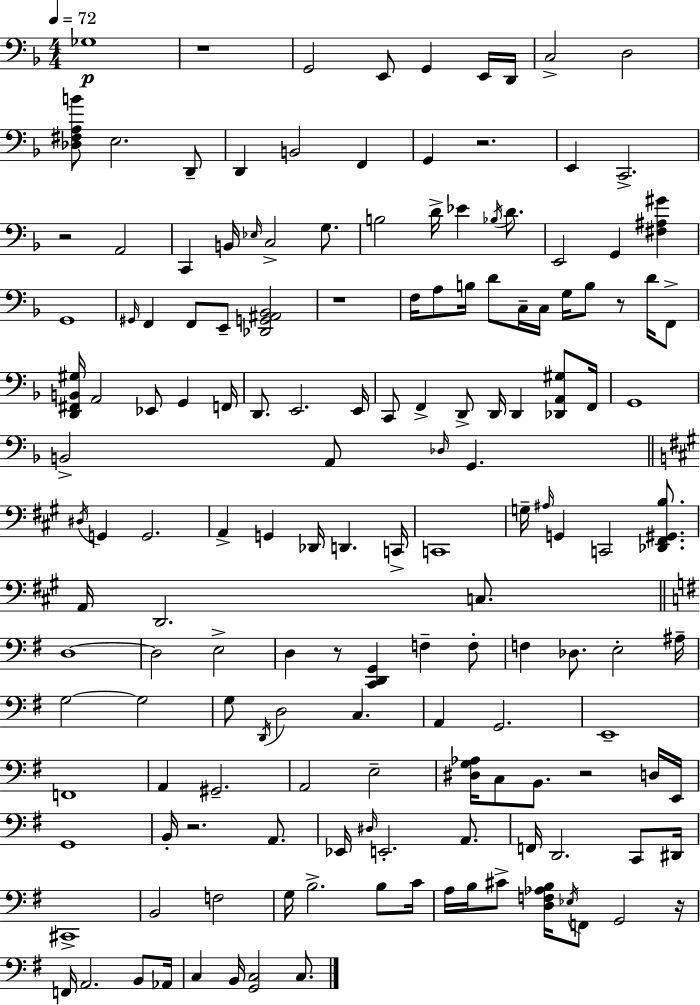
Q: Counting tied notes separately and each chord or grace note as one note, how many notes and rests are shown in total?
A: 156